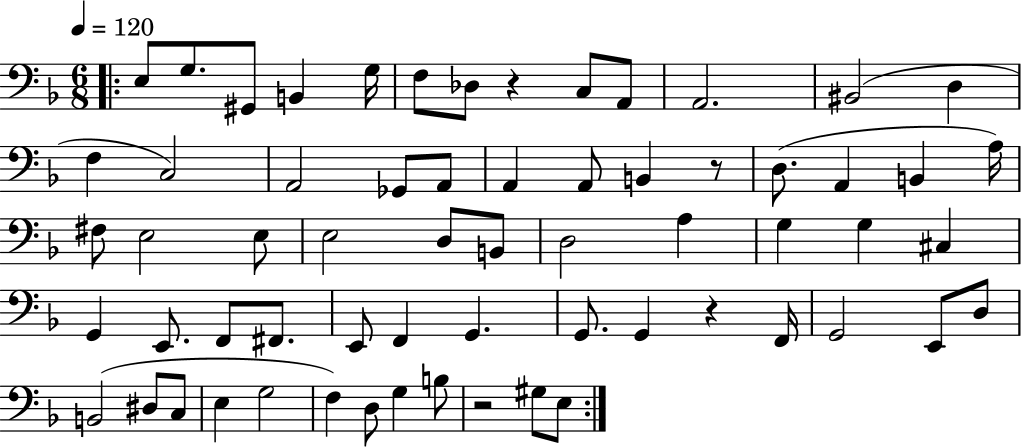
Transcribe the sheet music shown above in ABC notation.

X:1
T:
M:6/8
L:1/8
Q:1/4=120
K:F clef=bass
|: E, G,3/2 ^G,, =B,,2 =G,/2 | F, _D, z2 C, A,, | A,,6 | (^B,,4 D,2 |
F,2 C,4) | A,,4 _G,, A,, | A,,2 A,, =B,,2 z | (D,3/2 A,,2 =B,,2 A,/2) |
^F, E,4 E, | E,4 D, =B,, | D,4 A,2 | G,2 G,2 ^C,2 |
G,,2 E,,3/2 F,, ^F,,3/2 | E,, F,,2 G,,3 | G,,3/2 G,,2 z2 F,,/2 | G,,4 E,, D, |
(=B,,4 ^D, C, | E,2 G,4 | F,2) D, G,2 =B, | z4 ^G, E, :|